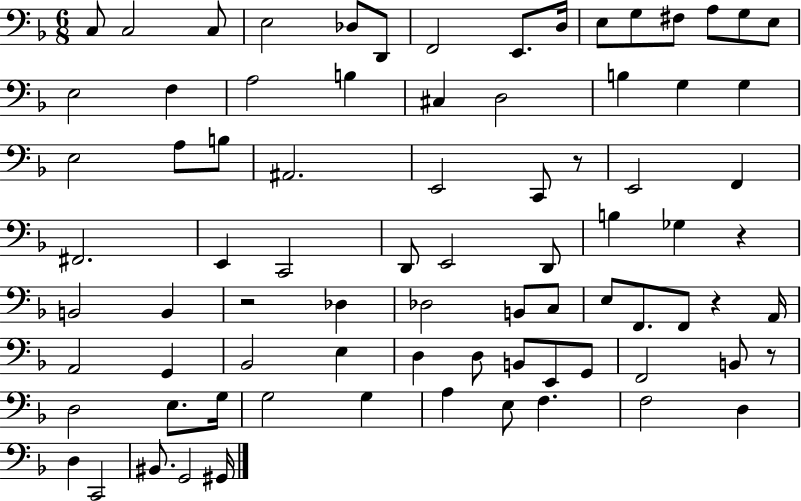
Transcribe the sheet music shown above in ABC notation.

X:1
T:
M:6/8
L:1/8
K:F clef=bass
C, C,4 C, | E,4 _D, =D,, | F,,4 E,,3/2 D,/2 | E, G, ^F, A, G, E, |
E,4 F,2 | A,4 =B,2 | ^C,2 D,4 | =B,2 G,2 G,2 |
E,4 A, =B, | ^A,,6 | E,,4 C,, z | E,,4 F,,2 |
^F,,6 | E,,2 C,,4 | D,, E,,4 D,, | =B,2 _G,2 z2 |
=B,,4 =B,,2 | z4 _D,2 | _D,4 =B,, C, | E, F,,3/2 F,, z2 A,,/2 |
A,,4 G,,2 | B,,4 E,2 | D,2 D, =B,, E,, G,, | F,,4 =B,, z |
D,4 E,3/2 G,/2 | G,4 G,2 | A,2 E, F,3 | F,4 D,2 |
D,2 C,,4 | ^B,,3/2 G,,4 ^G,,/2 |]